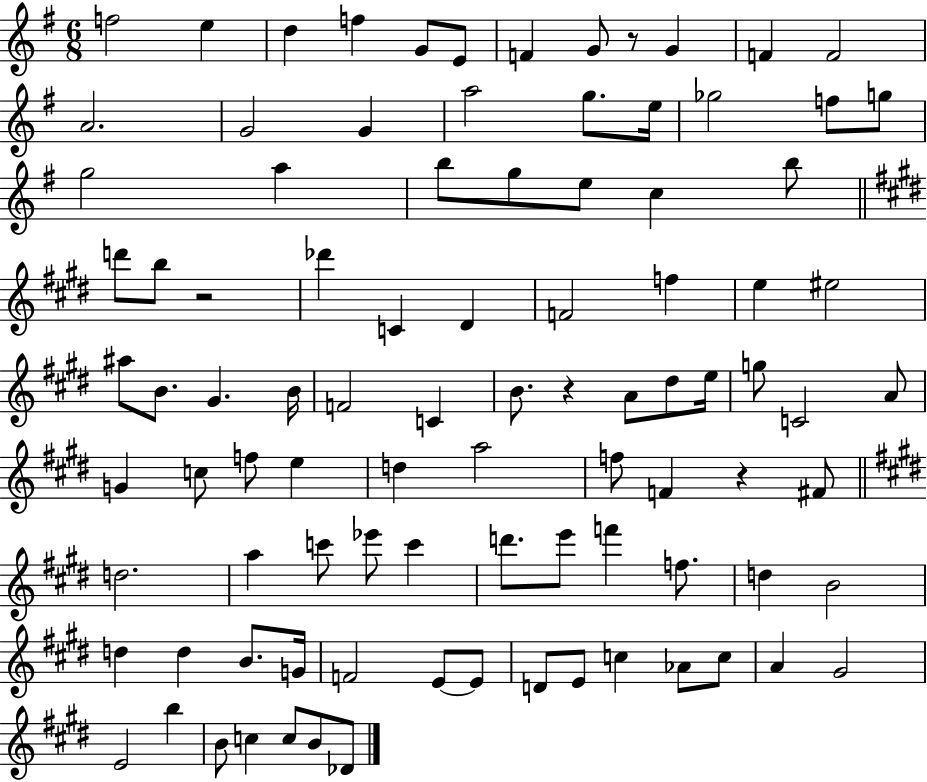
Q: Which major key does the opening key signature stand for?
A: G major